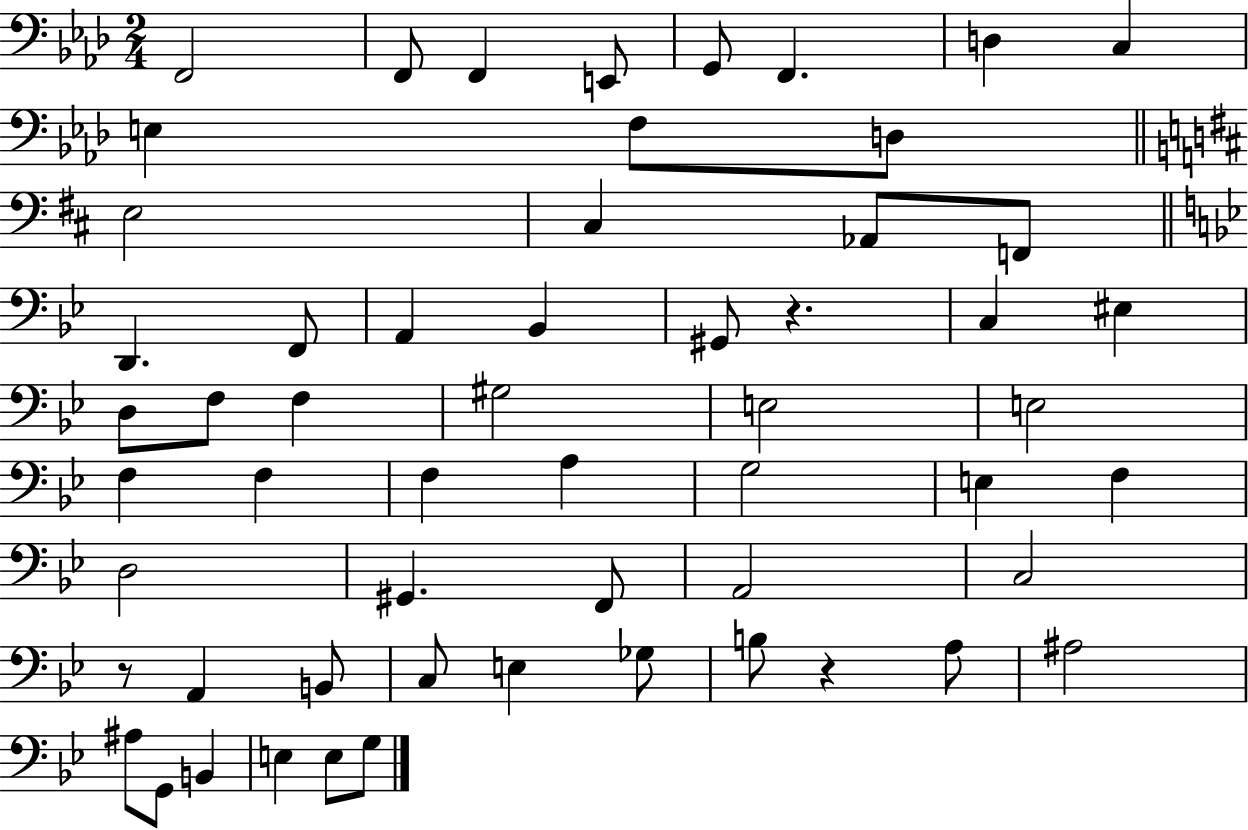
F2/h F2/e F2/q E2/e G2/e F2/q. D3/q C3/q E3/q F3/e D3/e E3/h C#3/q Ab2/e F2/e D2/q. F2/e A2/q Bb2/q G#2/e R/q. C3/q E#3/q D3/e F3/e F3/q G#3/h E3/h E3/h F3/q F3/q F3/q A3/q G3/h E3/q F3/q D3/h G#2/q. F2/e A2/h C3/h R/e A2/q B2/e C3/e E3/q Gb3/e B3/e R/q A3/e A#3/h A#3/e G2/e B2/q E3/q E3/e G3/e